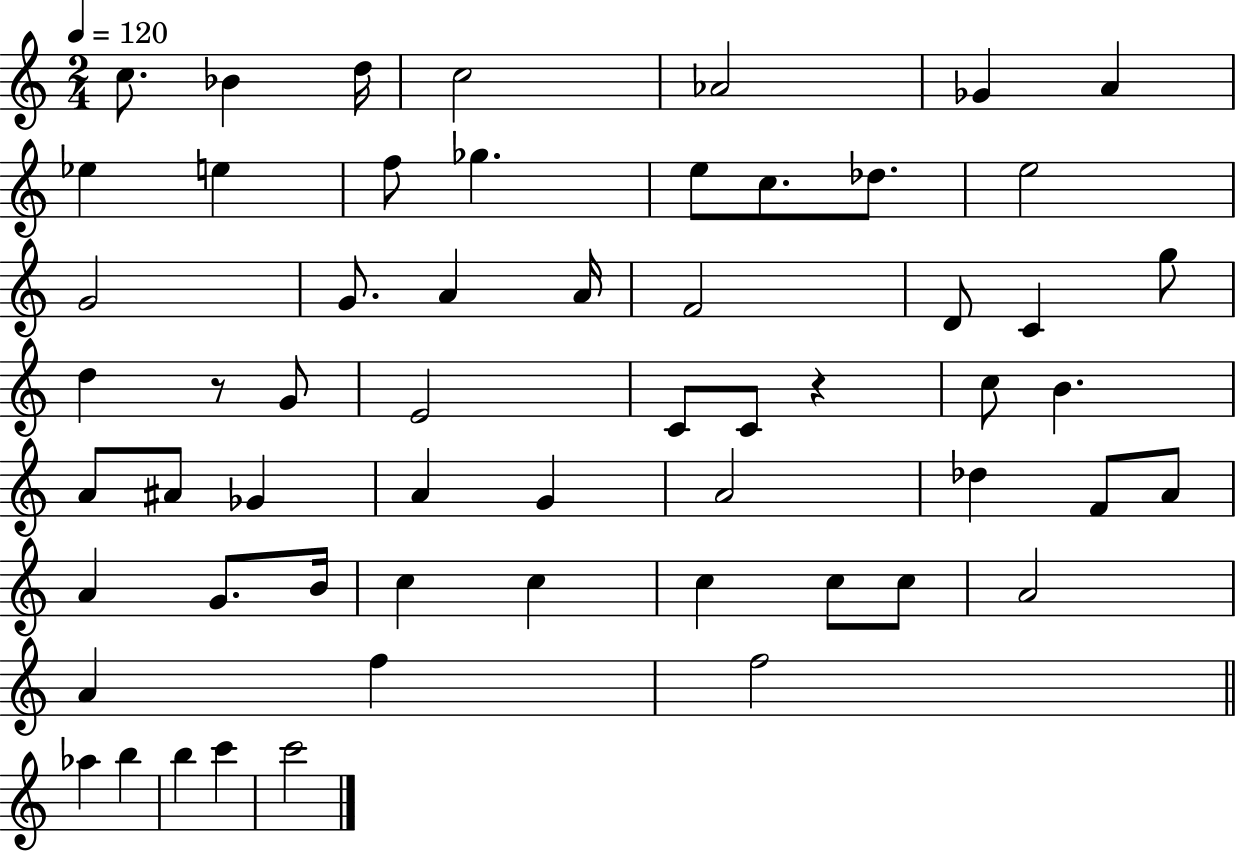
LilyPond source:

{
  \clef treble
  \numericTimeSignature
  \time 2/4
  \key c \major
  \tempo 4 = 120
  c''8. bes'4 d''16 | c''2 | aes'2 | ges'4 a'4 | \break ees''4 e''4 | f''8 ges''4. | e''8 c''8. des''8. | e''2 | \break g'2 | g'8. a'4 a'16 | f'2 | d'8 c'4 g''8 | \break d''4 r8 g'8 | e'2 | c'8 c'8 r4 | c''8 b'4. | \break a'8 ais'8 ges'4 | a'4 g'4 | a'2 | des''4 f'8 a'8 | \break a'4 g'8. b'16 | c''4 c''4 | c''4 c''8 c''8 | a'2 | \break a'4 f''4 | f''2 | \bar "||" \break \key c \major aes''4 b''4 | b''4 c'''4 | c'''2 | \bar "|."
}